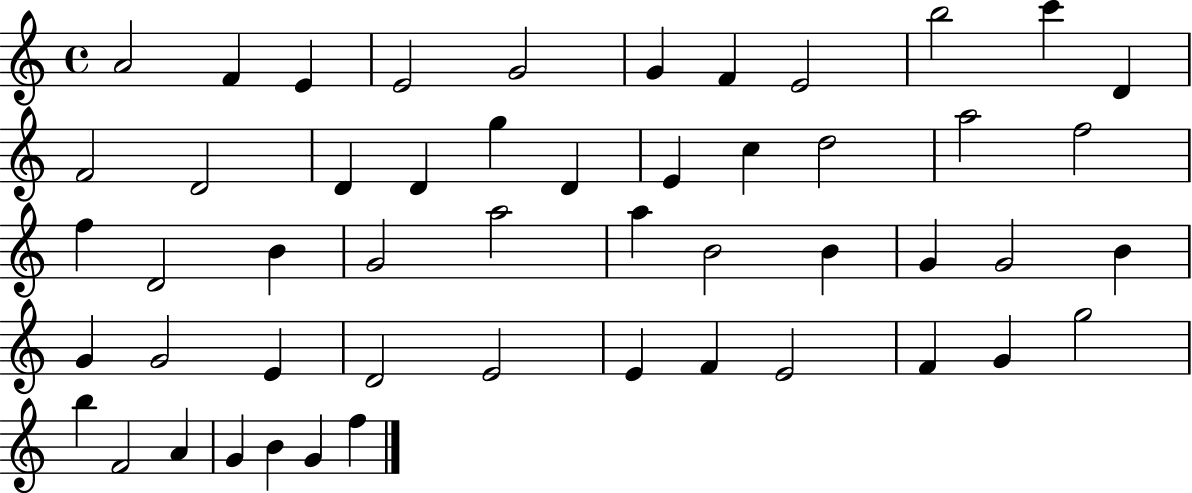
{
  \clef treble
  \time 4/4
  \defaultTimeSignature
  \key c \major
  a'2 f'4 e'4 | e'2 g'2 | g'4 f'4 e'2 | b''2 c'''4 d'4 | \break f'2 d'2 | d'4 d'4 g''4 d'4 | e'4 c''4 d''2 | a''2 f''2 | \break f''4 d'2 b'4 | g'2 a''2 | a''4 b'2 b'4 | g'4 g'2 b'4 | \break g'4 g'2 e'4 | d'2 e'2 | e'4 f'4 e'2 | f'4 g'4 g''2 | \break b''4 f'2 a'4 | g'4 b'4 g'4 f''4 | \bar "|."
}